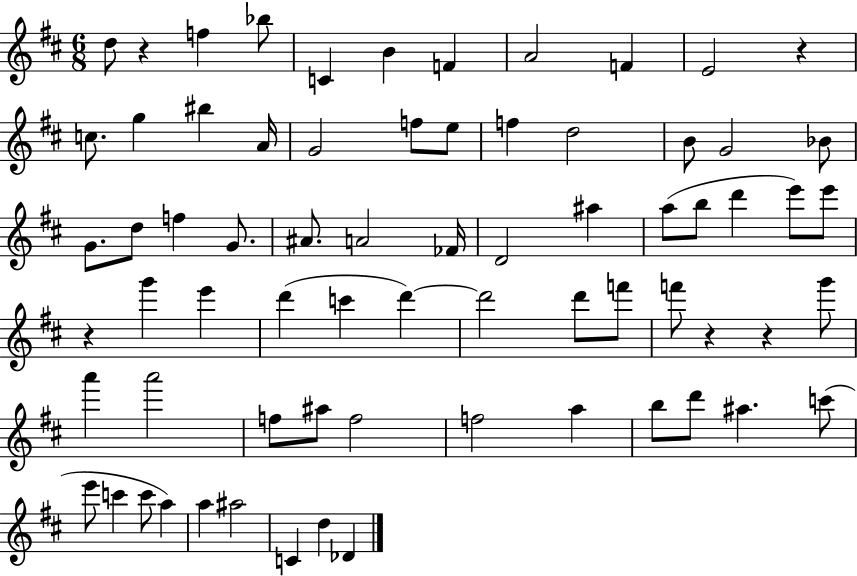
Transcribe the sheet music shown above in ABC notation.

X:1
T:
M:6/8
L:1/8
K:D
d z2 =f2 _b | =C2 B2 =F2 | A4 =F2 | E4 z2 |
=c3/2 g2 ^b2 A/2 | G4 =f e | =f2 d4 | B G4 _B |
G3/2 d =f2 G3/2 | ^A3/2 =A4 _F/2 | D4 ^a2 | (a b d'2 e') e' |
z2 g'2 e'2 | (d'2 =c'2 d'2-) | d'4 d' =f' | =f' z2 z2 g' |
a'2 a'4 | =f ^a =f4 | =f4 a2 | b d' ^a3 (=c' |
e' =c'2 =c' a2) | a2 ^a4 | =C2 d2 _D2 |]